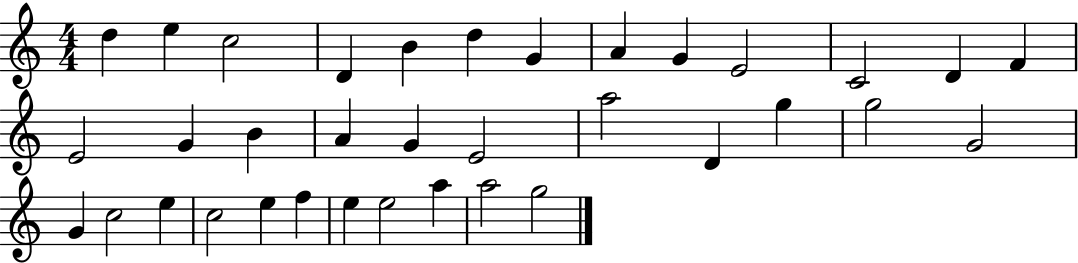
X:1
T:
M:4/4
L:1/8
K:C
d2 e2 c4 | D2 B2 d2 G2 | A2 G2 E4 | C4 D2 F2 |
E4 G2 B2 | A2 G2 E4 | a4 D2 g2 | g4 G4 |
G2 c4 e2 | c4 e2 f2 | e2 e4 a2 | a4 g4 |]